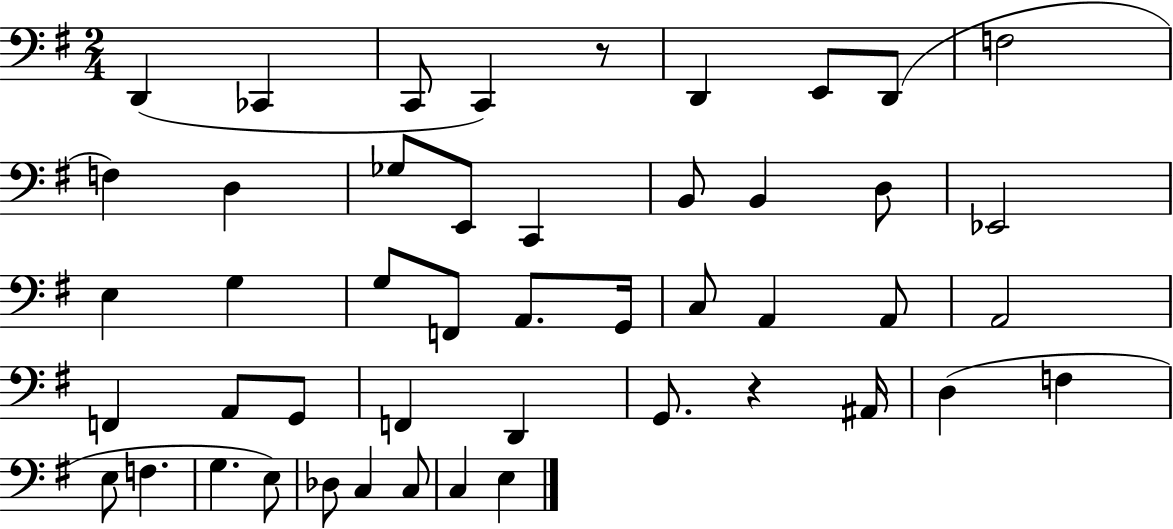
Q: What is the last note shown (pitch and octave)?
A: E3